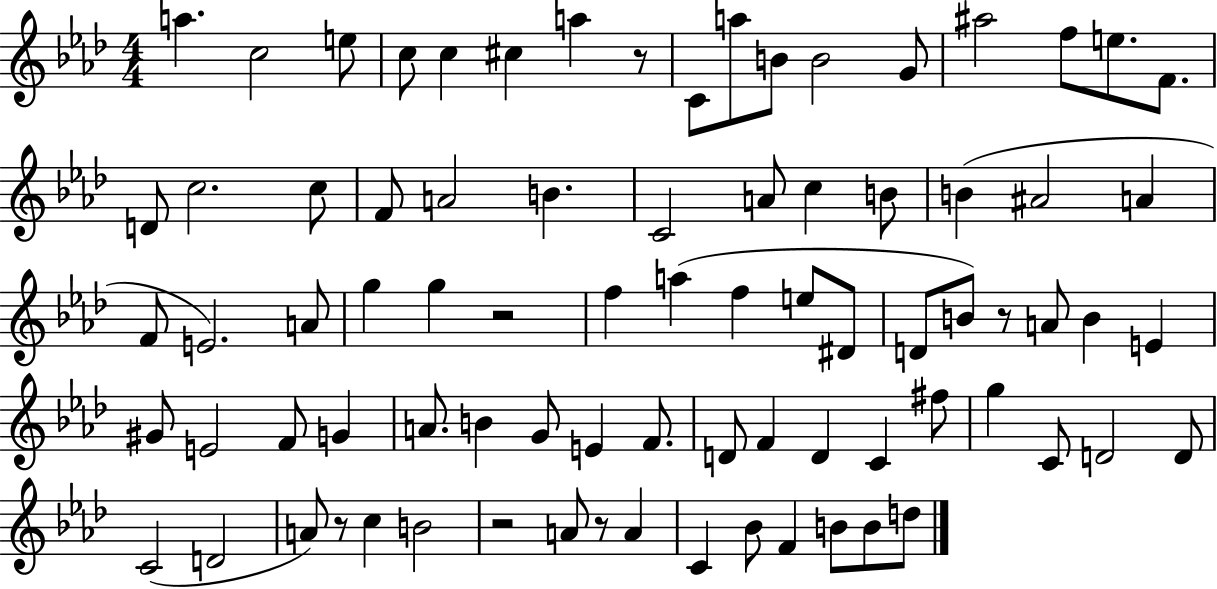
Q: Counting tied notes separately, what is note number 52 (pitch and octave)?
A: E4